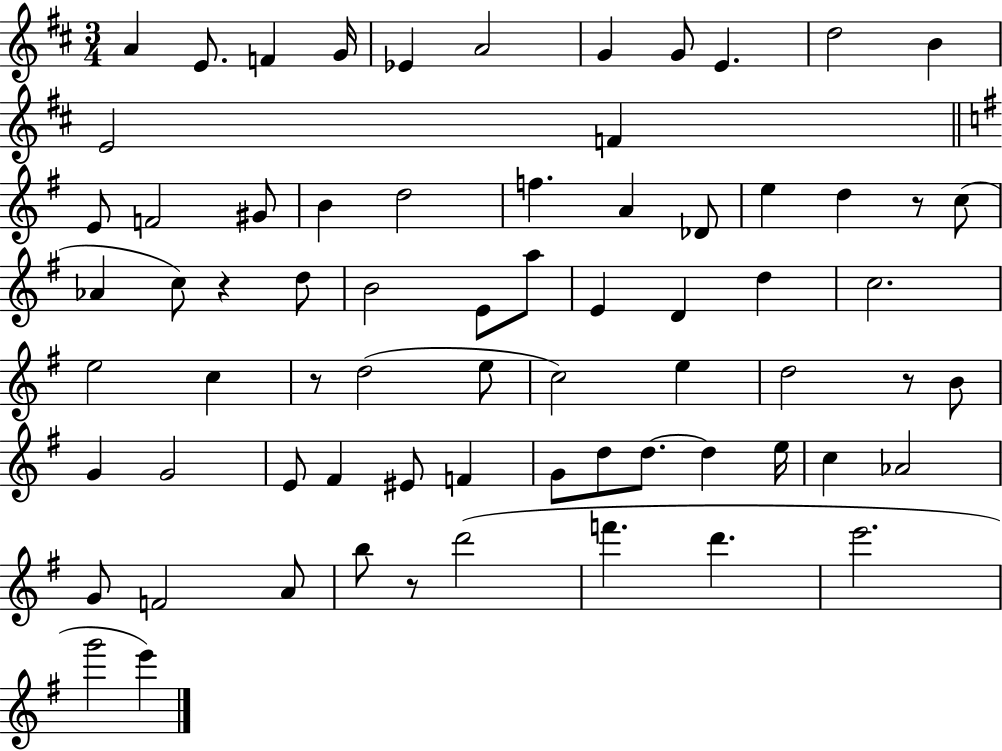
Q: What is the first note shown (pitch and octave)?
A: A4